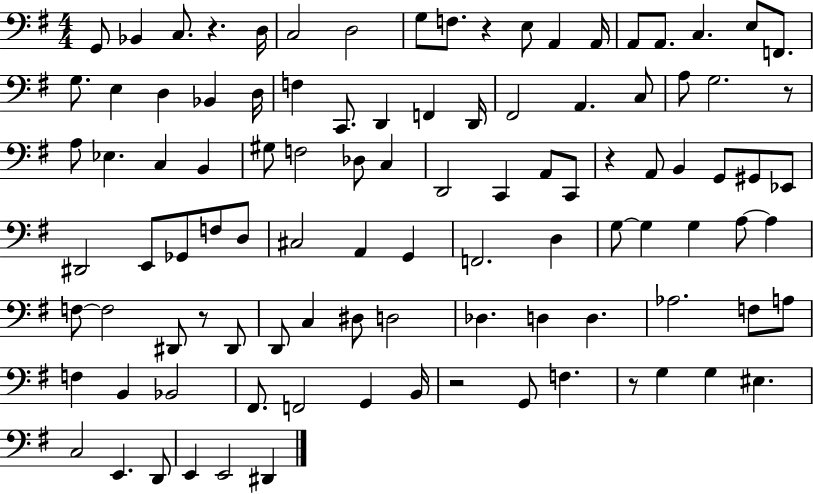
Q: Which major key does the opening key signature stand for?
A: G major